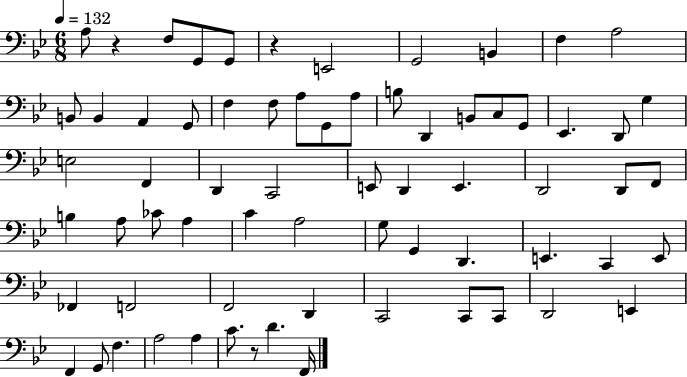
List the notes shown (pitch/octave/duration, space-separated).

A3/e R/q F3/e G2/e G2/e R/q E2/h G2/h B2/q F3/q A3/h B2/e B2/q A2/q G2/e F3/q F3/e A3/e G2/e A3/e B3/e D2/q B2/e C3/e G2/e Eb2/q. D2/e G3/q E3/h F2/q D2/q C2/h E2/e D2/q E2/q. D2/h D2/e F2/e B3/q A3/e Cb4/e A3/q C4/q A3/h G3/e G2/q D2/q. E2/q. C2/q E2/e Fb2/q F2/h F2/h D2/q C2/h C2/e C2/e D2/h E2/q F2/q G2/e F3/q. A3/h A3/q C4/e. R/e D4/q. F2/s